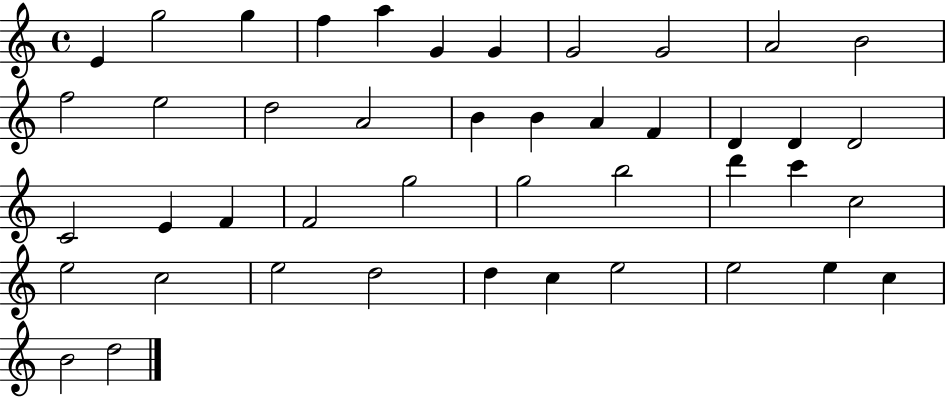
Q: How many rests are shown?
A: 0